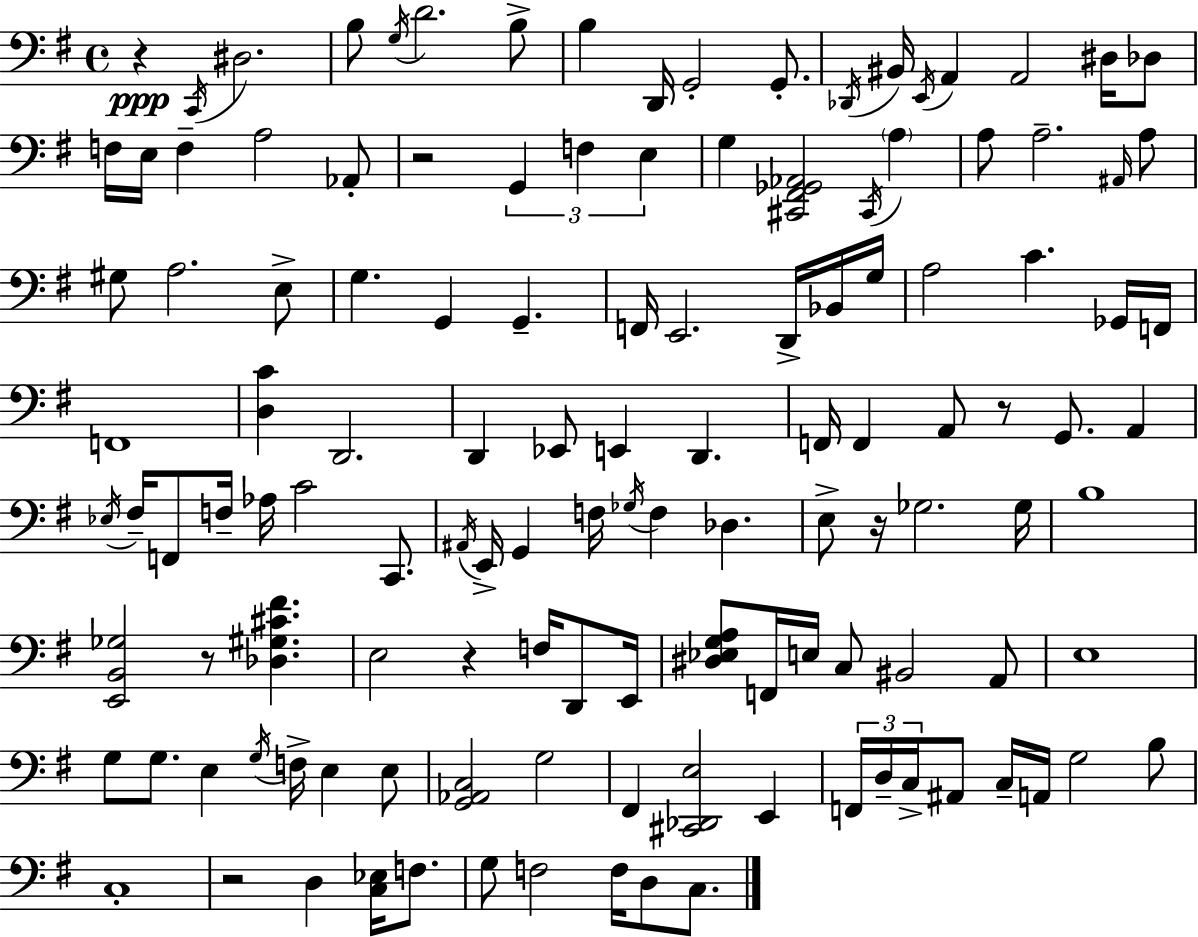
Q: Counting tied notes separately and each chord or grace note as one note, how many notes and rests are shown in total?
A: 127